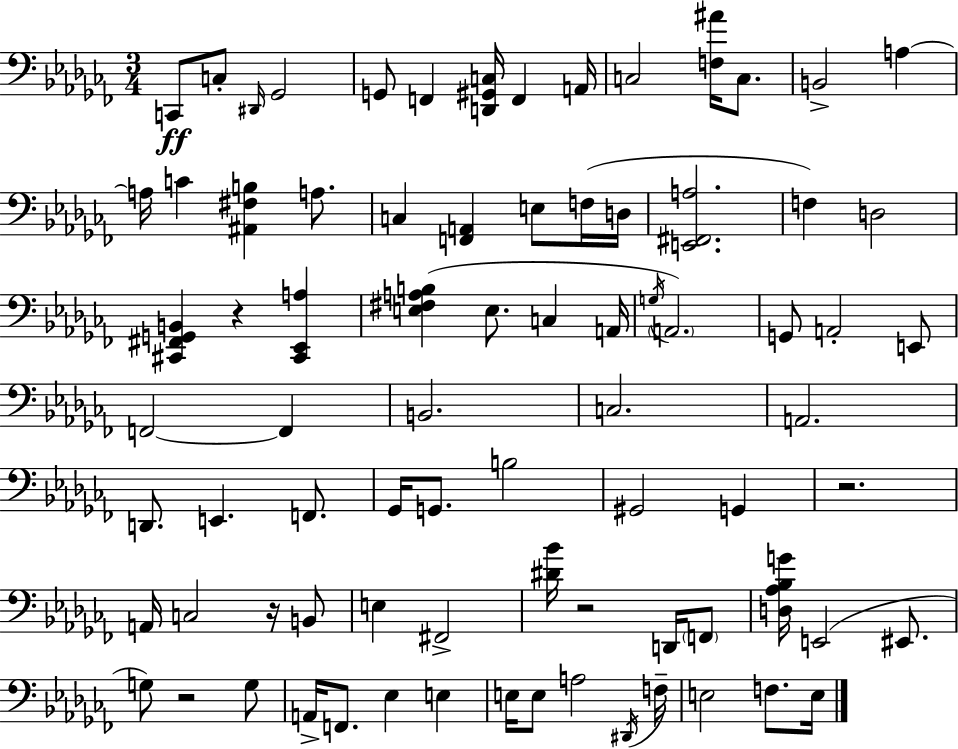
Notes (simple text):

C2/e C3/e {D#2/s} Gb2/h G2/e F2/q [D2,G#2,C3]/s F2/q A2/s C3/h [F3,A#4]/s C3/e. B2/h A3/q A3/s C4/q [A#2,F#3,B3]/q A3/e. C3/q [F2,A2]/q E3/e F3/s D3/s [E2,F#2,A3]/h. F3/q D3/h [C#2,F#2,G2,B2]/q R/q [C#2,Eb2,A3]/q [E3,F#3,A3,B3]/q E3/e. C3/q A2/s {G3/s} A2/h. G2/e A2/h E2/e F2/h F2/q B2/h. C3/h. A2/h. D2/e. E2/q. F2/e. Gb2/s G2/e. B3/h G#2/h G2/q R/h. A2/s C3/h R/s B2/e E3/q F#2/h [D#4,Bb4]/s R/h D2/s F2/e [D3,Ab3,Bb3,G4]/s E2/h E#2/e. G3/e R/h G3/e A2/s F2/e. Eb3/q E3/q E3/s E3/e A3/h {D#2/s} F3/s E3/h F3/e. E3/s